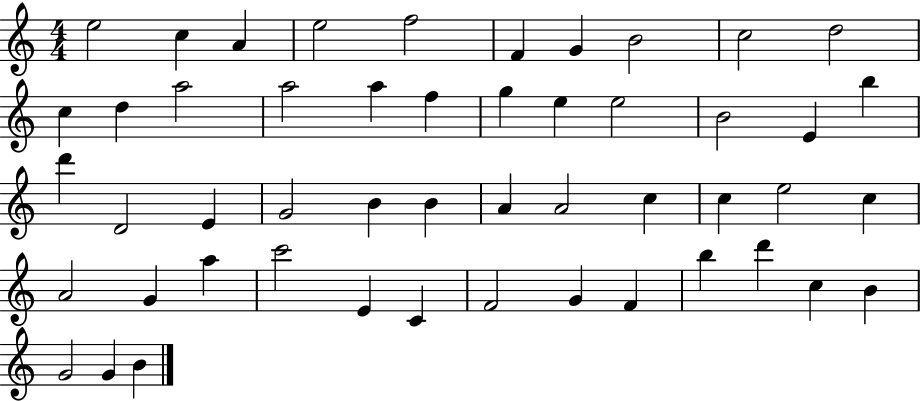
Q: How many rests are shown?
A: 0